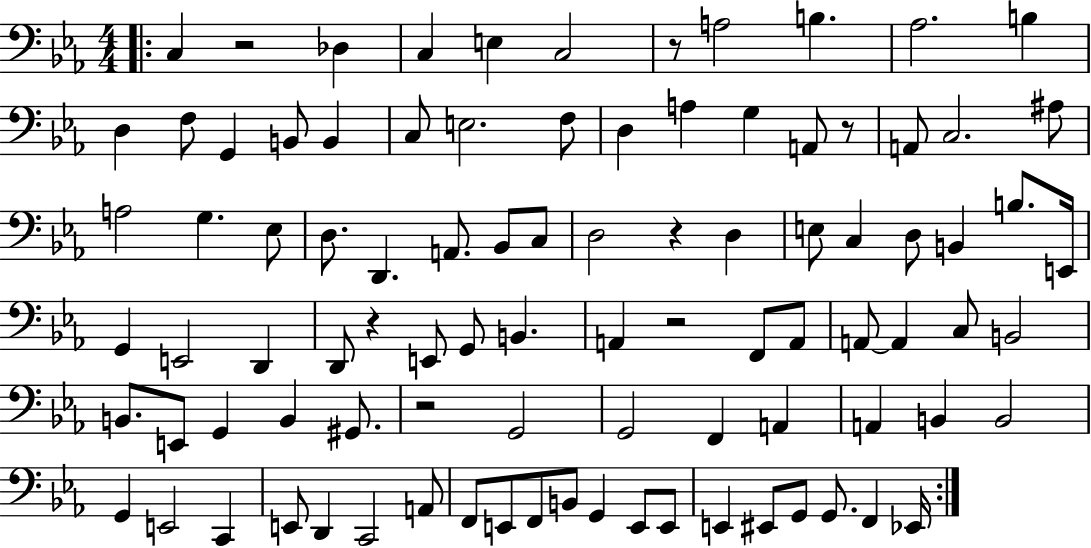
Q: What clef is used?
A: bass